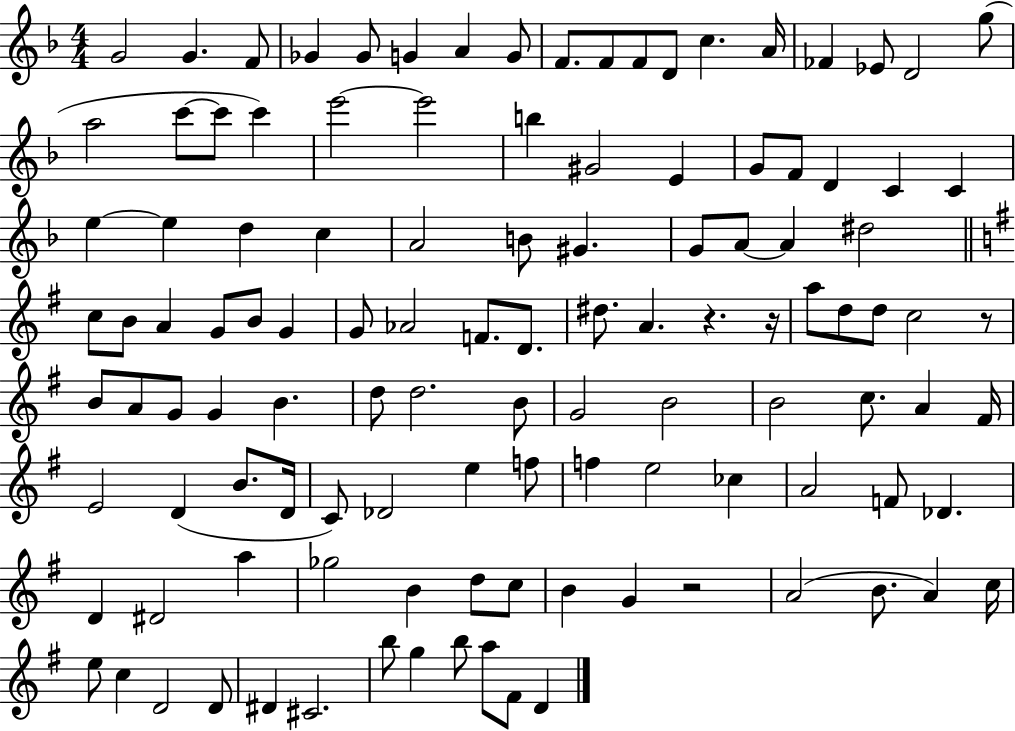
X:1
T:
M:4/4
L:1/8
K:F
G4 G3 F | _G2 _G =G2 A2 =G | F3/2 F F D c3 A/2 | _F2 _E D4 (g |
a4 c'- c' c'2) | e'4- e'4 | =b2 ^G4 E2 | G F D2 C2 C2 |
e2- e2 d2 c2 | A4 =B ^G3 | G A- A2 ^d4 ||
K:Em
c B A2 G B G2 | G _A4 =F3/2 D3/2 | ^d3/2 A3 z3 z/2 | a d d c4 z |
B A G G2 B3 | d d6 B | G4 B4 | B4 c3/2 A2 F/2 |
E4 (D2 B3/2 D/2 | C) _D4 e2 =f | =f2 e4 _c2 | A4 =F _D3 |
D2 ^D4 a2 | _g4 B2 d c | B2 G2 z4 | (A4 B3/2 A2) c/2 |
e c2 D4 D | ^D2 ^C6 | b g2 b a F D2 |]